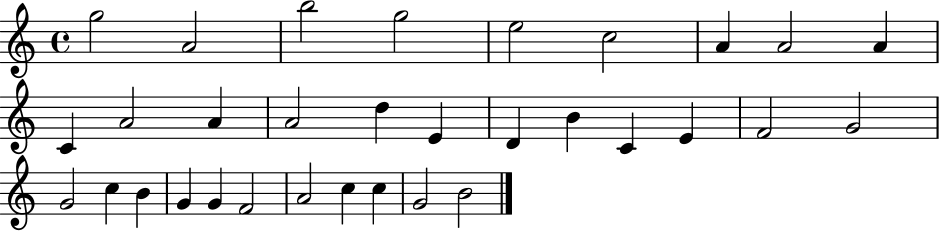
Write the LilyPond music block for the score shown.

{
  \clef treble
  \time 4/4
  \defaultTimeSignature
  \key c \major
  g''2 a'2 | b''2 g''2 | e''2 c''2 | a'4 a'2 a'4 | \break c'4 a'2 a'4 | a'2 d''4 e'4 | d'4 b'4 c'4 e'4 | f'2 g'2 | \break g'2 c''4 b'4 | g'4 g'4 f'2 | a'2 c''4 c''4 | g'2 b'2 | \break \bar "|."
}